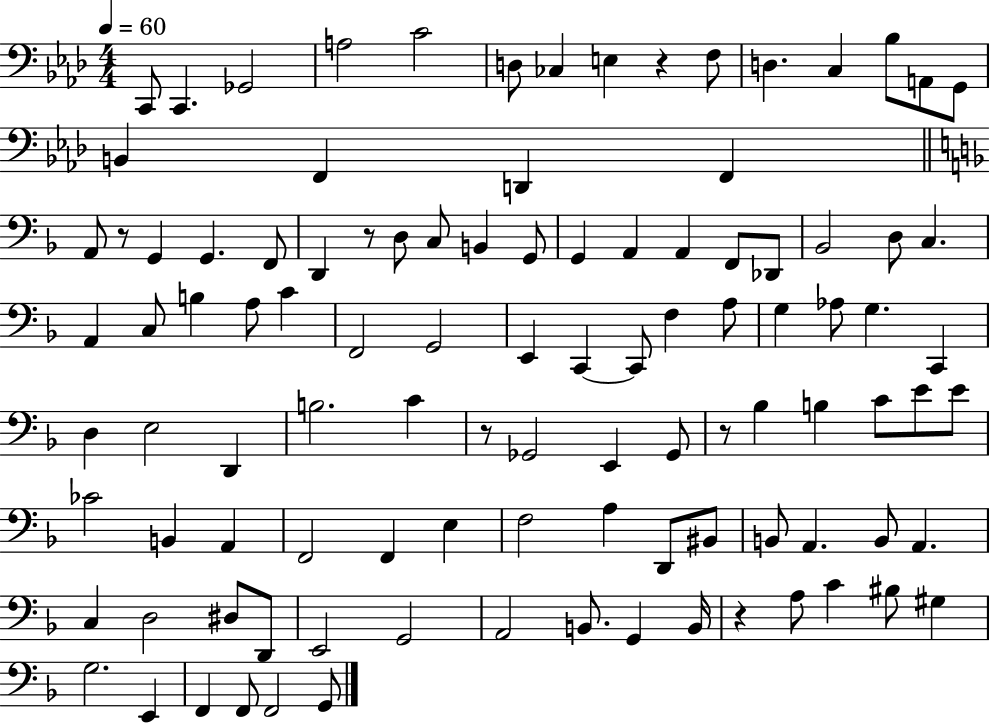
{
  \clef bass
  \numericTimeSignature
  \time 4/4
  \key aes \major
  \tempo 4 = 60
  c,8 c,4. ges,2 | a2 c'2 | d8 ces4 e4 r4 f8 | d4. c4 bes8 a,8 g,8 | \break b,4 f,4 d,4 f,4 | \bar "||" \break \key d \minor a,8 r8 g,4 g,4. f,8 | d,4 r8 d8 c8 b,4 g,8 | g,4 a,4 a,4 f,8 des,8 | bes,2 d8 c4. | \break a,4 c8 b4 a8 c'4 | f,2 g,2 | e,4 c,4~ c,8 f4 a8 | g4 aes8 g4. c,4 | \break d4 e2 d,4 | b2. c'4 | r8 ges,2 e,4 ges,8 | r8 bes4 b4 c'8 e'8 e'8 | \break ces'2 b,4 a,4 | f,2 f,4 e4 | f2 a4 d,8 bis,8 | b,8 a,4. b,8 a,4. | \break c4 d2 dis8 d,8 | e,2 g,2 | a,2 b,8. g,4 b,16 | r4 a8 c'4 bis8 gis4 | \break g2. e,4 | f,4 f,8 f,2 g,8 | \bar "|."
}